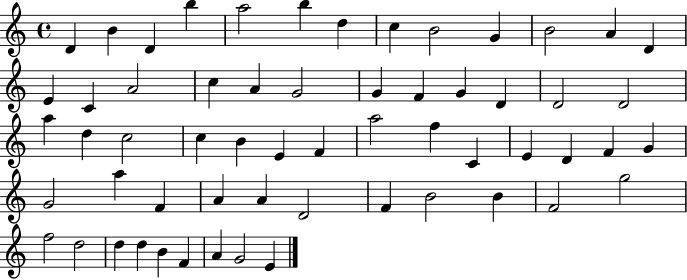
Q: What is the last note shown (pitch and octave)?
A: E4